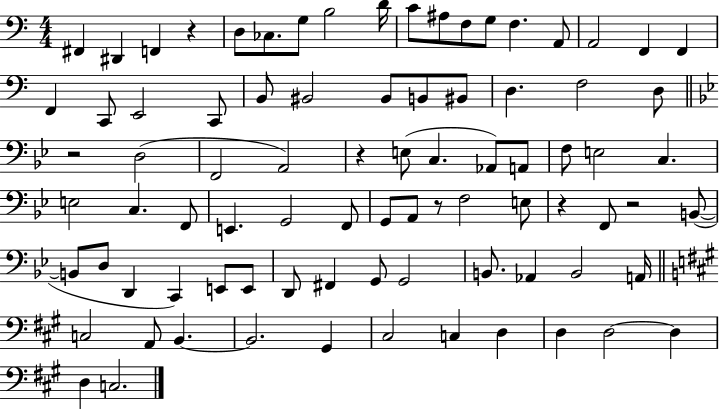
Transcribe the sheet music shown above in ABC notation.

X:1
T:
M:4/4
L:1/8
K:C clef=bass
^F,,2 ^D,,2 =F,,2 z2 | D, _C,3/2 G, B,4 D/2 | C ^A, F, G, F,3 =A,, | A,,4 F,,2 F,,2 |
F,,2 C,, E,,4 C,, | B,, ^B,,4 ^B,, =B,, ^B,, | D,3 F,4 D, ||
K:Bb clef=bass
z4 (D,4 | F,,4 A,,4) | z2 (=E, C,3 _A,,) =A,, | F, =E,4 C,3 |
=E,4 C,3 F,, | =E,,3 G,,4 F,, | G,, A,, z F,4 =E, | z2 F,, z4 (=B,,- |
=B,, D, D,,2 C,,2) =E,, =E,, | D,, ^F,,2 G,, G,,4 | =B,,3/2 _A,,2 =B,,4 =A,,/2 ||
K:A clef=bass
=C,4 A,, B,,3- | B,,6 G,,2 | C,4 =C,2 D,2 | D,2 D,4- D,2 |
D,2 =C,6 |]